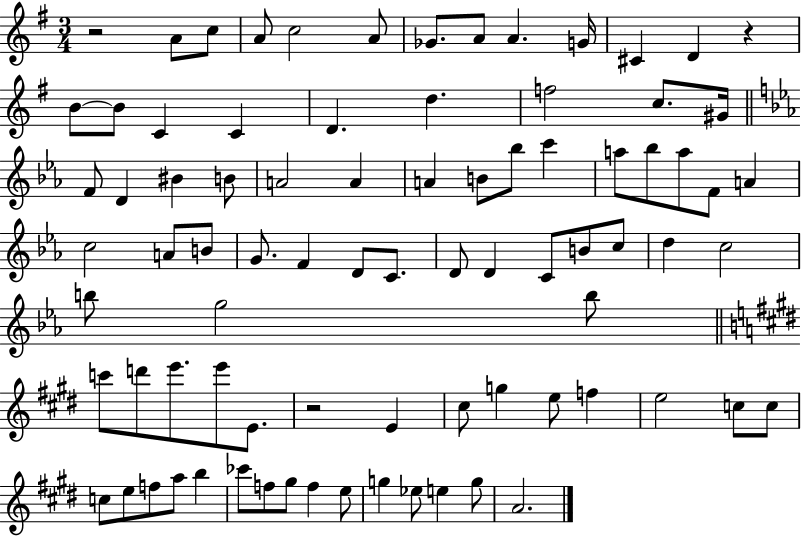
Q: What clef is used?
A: treble